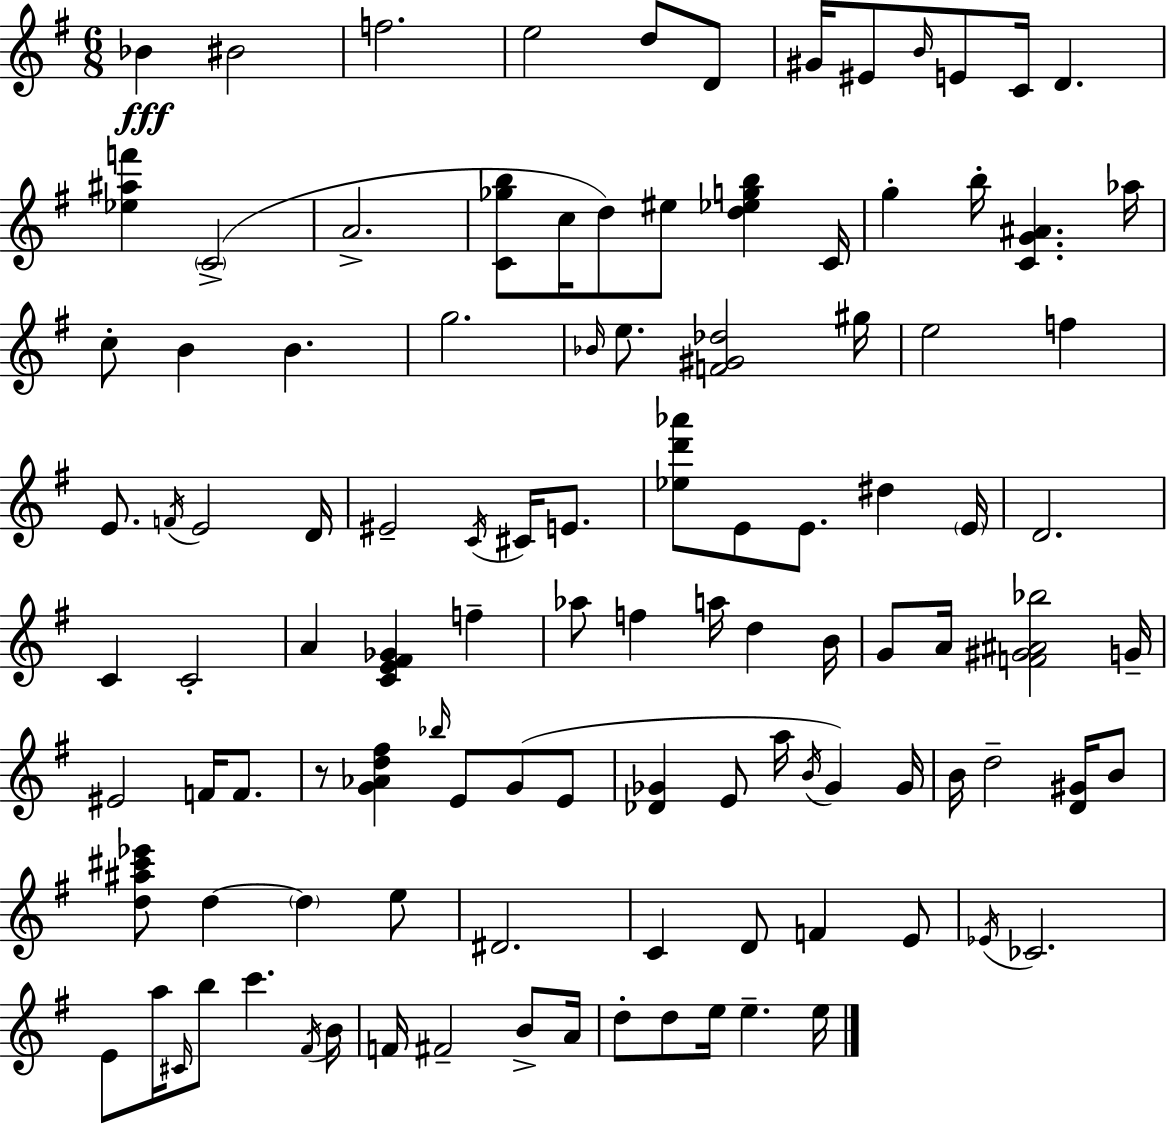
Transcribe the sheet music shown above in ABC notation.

X:1
T:
M:6/8
L:1/8
K:Em
!fff!_B2 ^B4 | =f6 | e4 d D | ^G/2 ^E {B/2} =E C/2 D3 |
[_e^a=f']2 (!accent!C4 | !accent!A6 | [C_gb] c/2 d) ^e [d_e=gb]2 C/2 | .g2 .b/2 [CG^A]3 _a/2 |
.c B2 B3 | g6 | {_B/2} e3/2 [=F^G_d]4 ^g/2 | e4 =f2 |
E3/2 {/=F/2} E4 D/2 | !tenuto!^E4 {/C/2} ^C/2 =E3/2 | [_ed'_a'] =E =E3/2 ^d2 =E/2 | D6 |
C2 .C4 | A2 [CEF_G]2 !tenuto!=f2 | _a =f2 =a/2 d2 B/2 | G A/2 [=F^G^A_b]4 !tenuto!=G/2 |
^E4 =F/2 =F3/2 | z [G_Adf]2 {_b/2} E (G E | [_D_G]2 E a/2 {/B/2} _G2) _G/2 | B/2 !tenuto!d4 [D^G]/2 B |
[d^a^c'_e'] d2- d2 =e | ^D6 | C2 D =F2 E | {/_E/2} _C6 |
E a/2 {^C/2} b =c'3 {/F/2} B/2 | =F/2 !tenuto!^F4 !accent!B A/2 | .d d e/2 !tenuto!e3 e/2 |]